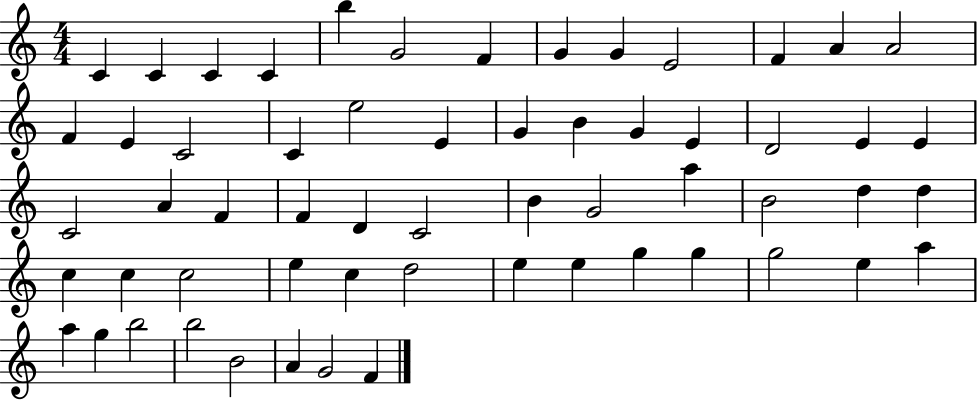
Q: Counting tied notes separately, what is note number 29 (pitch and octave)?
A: F4